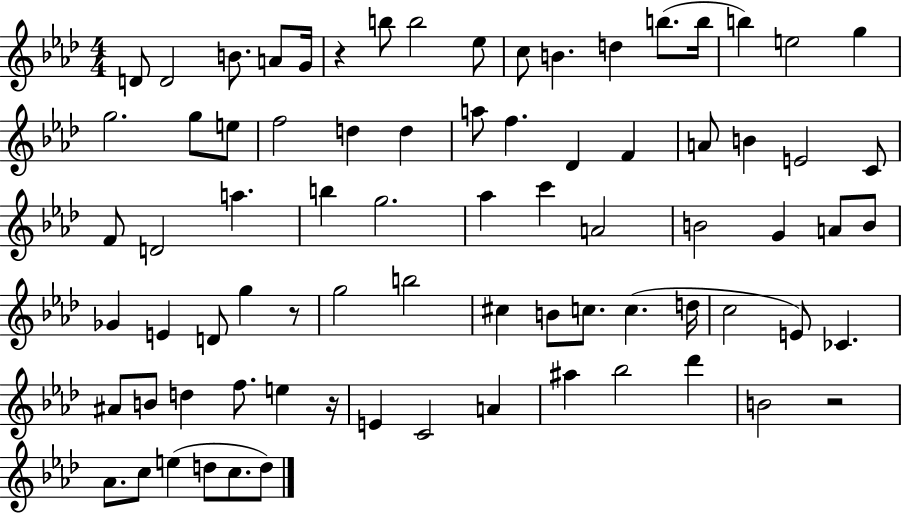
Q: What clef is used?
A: treble